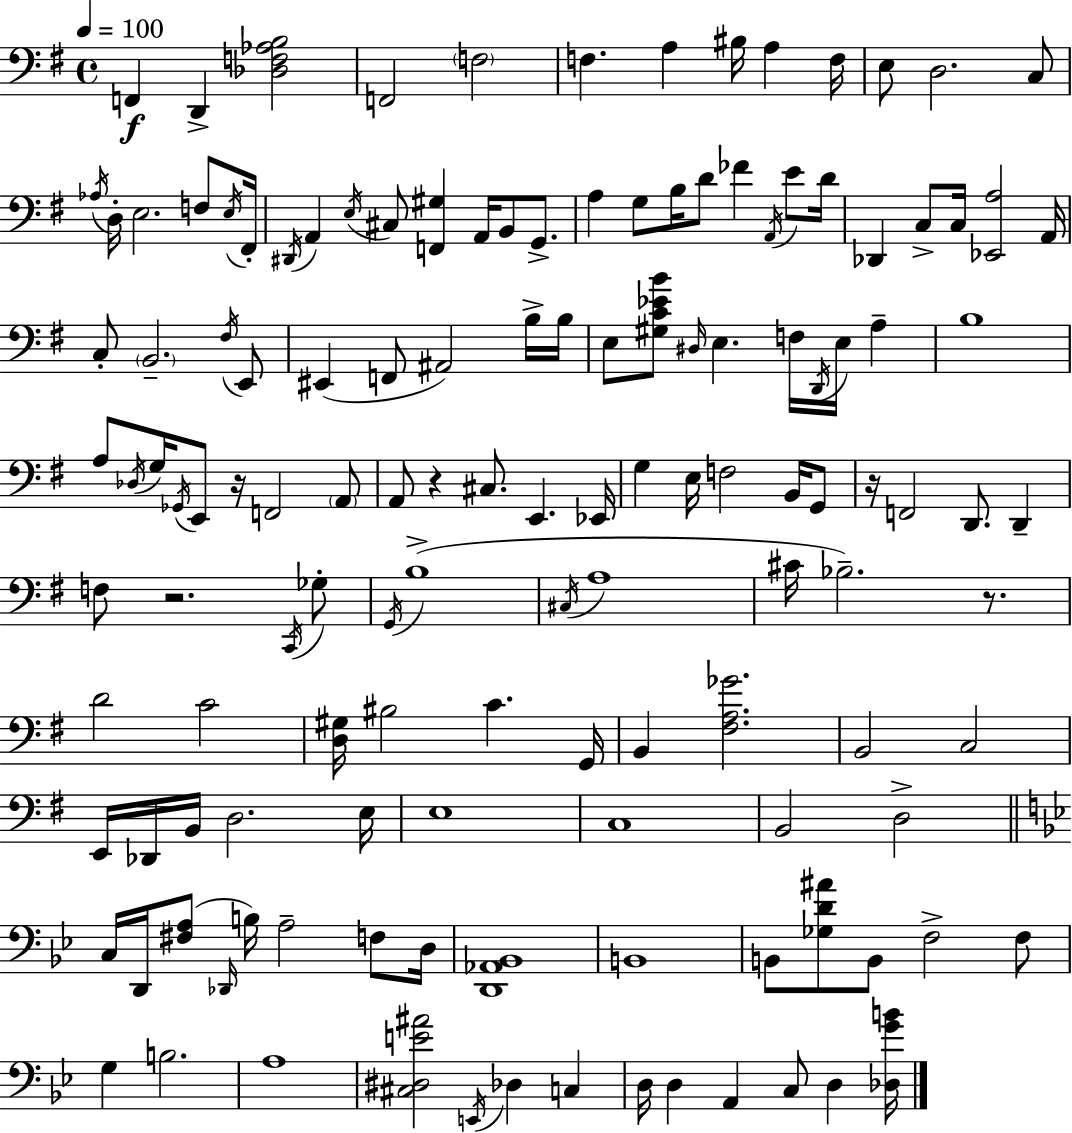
F2/q D2/q [Db3,F3,Ab3,B3]/h F2/h F3/h F3/q. A3/q B#3/s A3/q F3/s E3/e D3/h. C3/e {Ab3/s} D3/s E3/h. F3/e {E3/s} F#2/s {D#2/s} A2/q {E3/s} C#3/e [F2,G#3]/q A2/s B2/e G2/e. A3/q G3/e B3/s D4/e Fb4/q {A2/s} E4/e D4/s Db2/q C3/e C3/s [Eb2,A3]/h A2/s C3/e B2/h. {F#3/s} E2/e E#2/q F2/e A#2/h B3/s B3/s E3/e [G#3,C4,Eb4,B4]/e {D#3/s} E3/q. F3/s {D2/s} E3/s A3/q B3/w A3/e {Db3/s} G3/s {Gb2/s} E2/e R/s F2/h A2/e A2/e R/q C#3/e. E2/q. Eb2/s G3/q E3/s F3/h B2/s G2/e R/s F2/h D2/e. D2/q F3/e R/h. {C2/s} Gb3/e {G2/s} B3/w {C#3/s} A3/w C#4/s Bb3/h. R/e. D4/h C4/h [D3,G#3]/s B#3/h C4/q. G2/s B2/q [F#3,A3,Gb4]/h. B2/h C3/h E2/s Db2/s B2/s D3/h. E3/s E3/w C3/w B2/h D3/h C3/s D2/s [F#3,A3]/e {Db2/s} B3/s A3/h F3/e D3/s [D2,Ab2,Bb2]/w B2/w B2/e [Gb3,D4,A#4]/e B2/e F3/h F3/e G3/q B3/h. A3/w [C#3,D#3,E4,A#4]/h {E2/s} Db3/q C3/q D3/s D3/q A2/q C3/e D3/q [Db3,G4,B4]/s